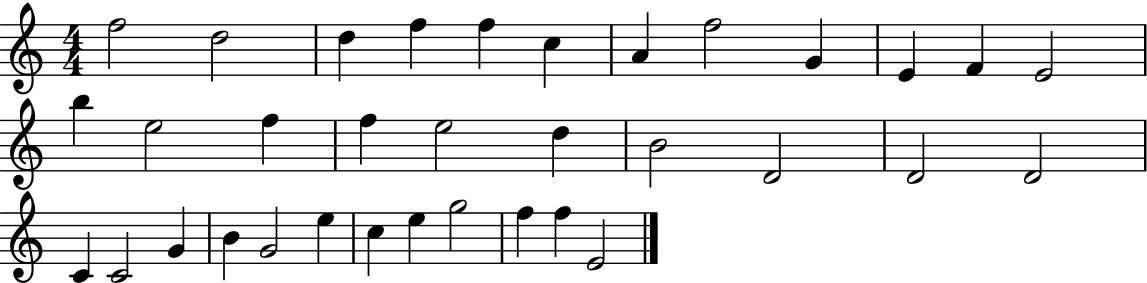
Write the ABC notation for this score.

X:1
T:
M:4/4
L:1/8
K:C
f4 d4 | d2 f2 f2 c2 | A2 f4 G2 | E2 F2 E4 |
b2 e4 f2 | f2 e4 d2 | B4 D4 | D4 D4 |
C2 C4 G2 | B2 G4 e2 | c2 e2 g4 | f2 f2 E4 |]